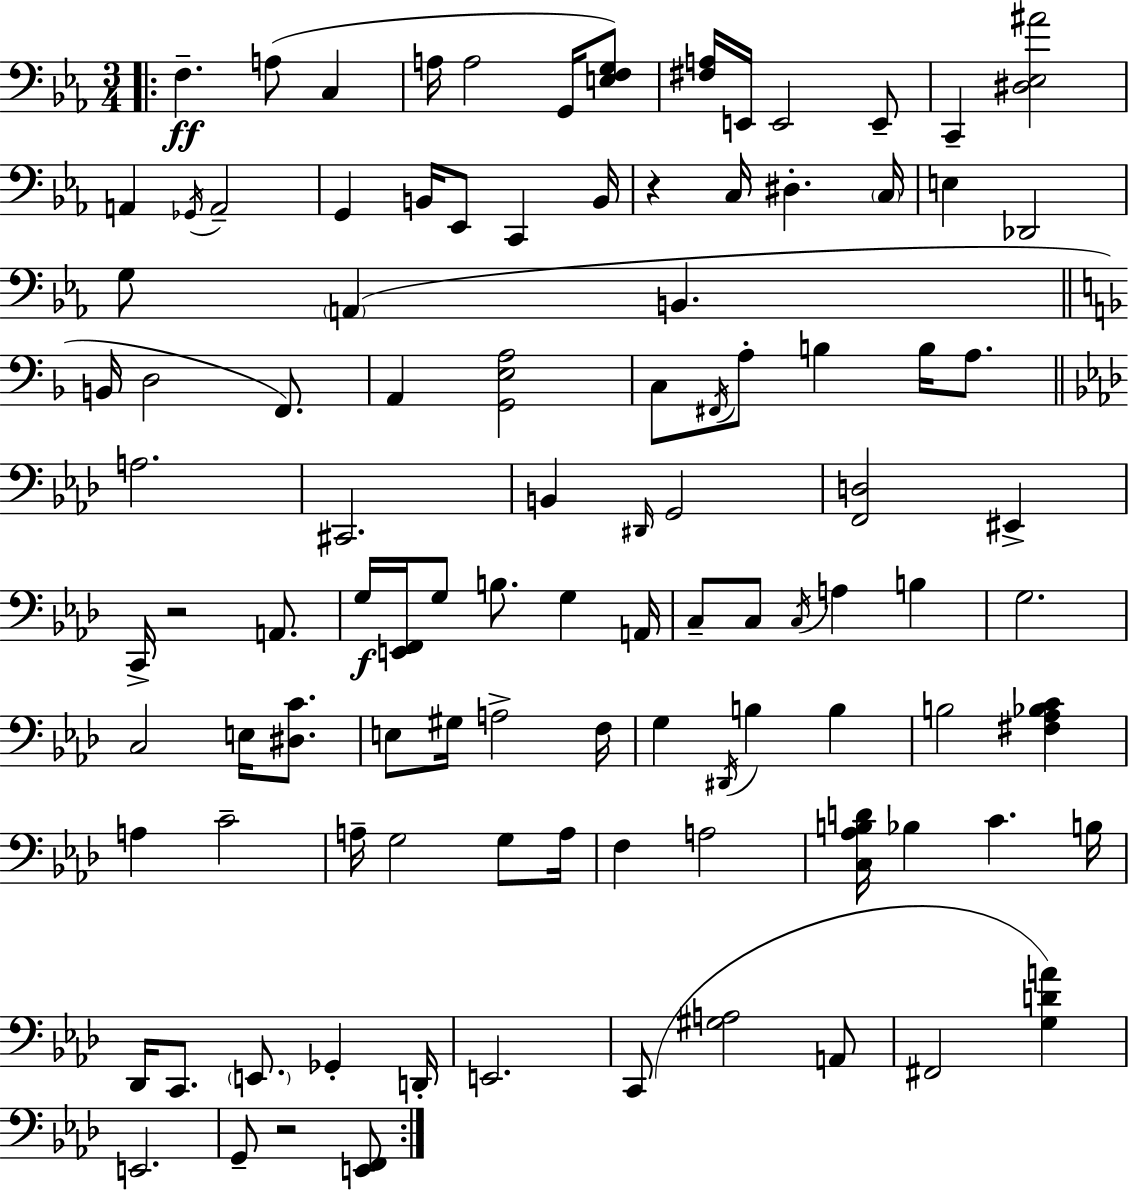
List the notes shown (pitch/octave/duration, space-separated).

F3/q. A3/e C3/q A3/s A3/h G2/s [E3,F3,G3]/e [F#3,A3]/s E2/s E2/h E2/e C2/q [D#3,Eb3,A#4]/h A2/q {Gb2/s} A2/h G2/q B2/s Eb2/e C2/q B2/s R/q C3/s D#3/q. C3/s E3/q Db2/h G3/e A2/q B2/q. B2/s D3/h F2/e. A2/q [G2,E3,A3]/h C3/e {F#2/s} A3/e B3/q B3/s A3/e. A3/h. C#2/h. B2/q {D#2/s} G2/h [F2,D3]/h E#2/q C2/s R/h A2/e. G3/s [E2,F2]/s G3/e B3/e. G3/q A2/s C3/e C3/e {C3/s} A3/q B3/q G3/h. C3/h E3/s [D#3,C4]/e. E3/e G#3/s A3/h F3/s G3/q {D#2/s} B3/q B3/q B3/h [F#3,Ab3,Bb3,C4]/q A3/q C4/h A3/s G3/h G3/e A3/s F3/q A3/h [C3,Ab3,B3,D4]/s Bb3/q C4/q. B3/s Db2/s C2/e. E2/e. Gb2/q D2/s E2/h. C2/e [G#3,A3]/h A2/e F#2/h [G3,D4,A4]/q E2/h. G2/e R/h [E2,F2]/e